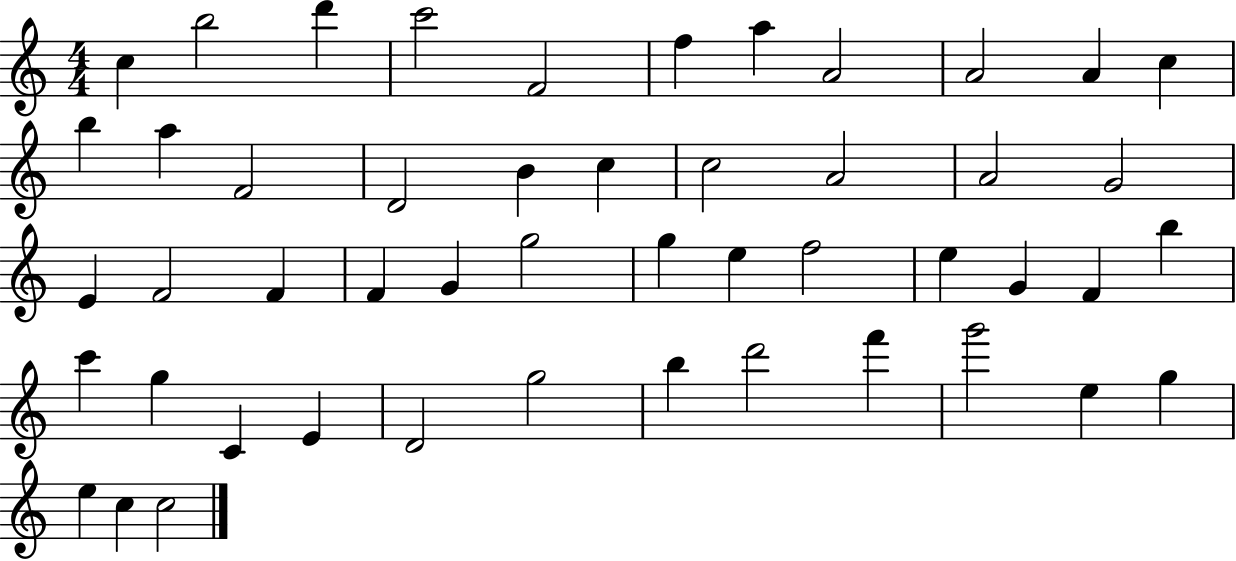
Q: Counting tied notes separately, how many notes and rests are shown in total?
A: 49